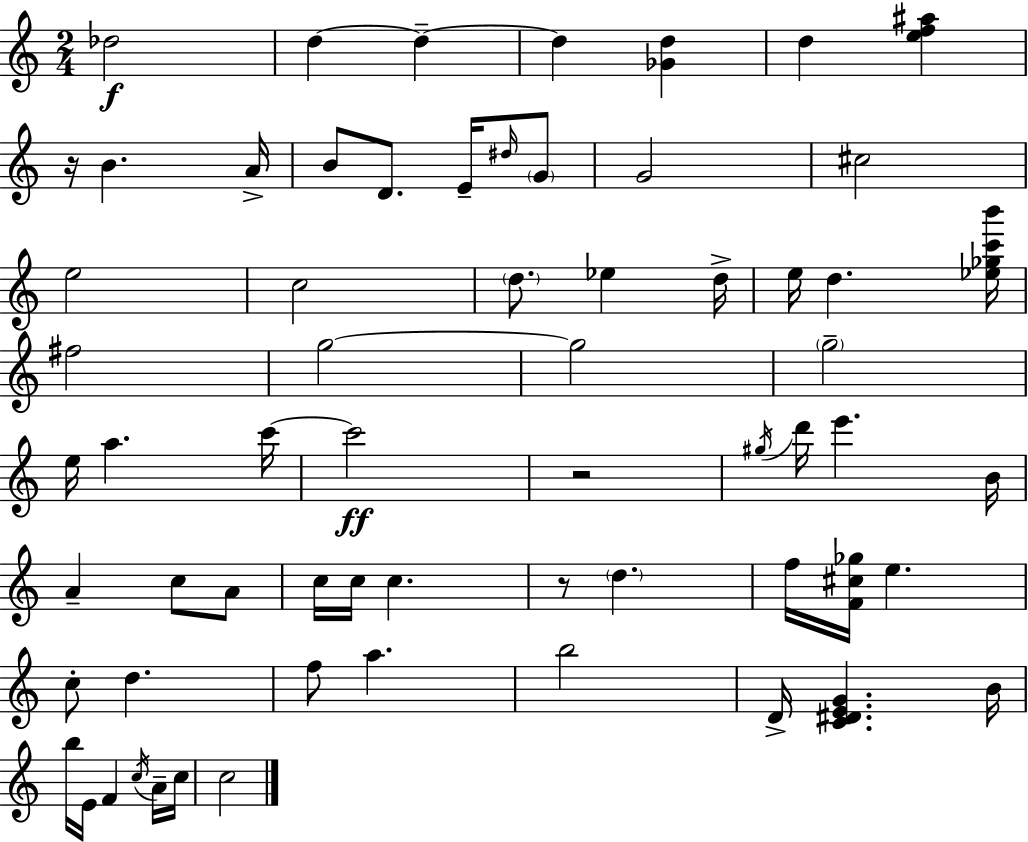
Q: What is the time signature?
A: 2/4